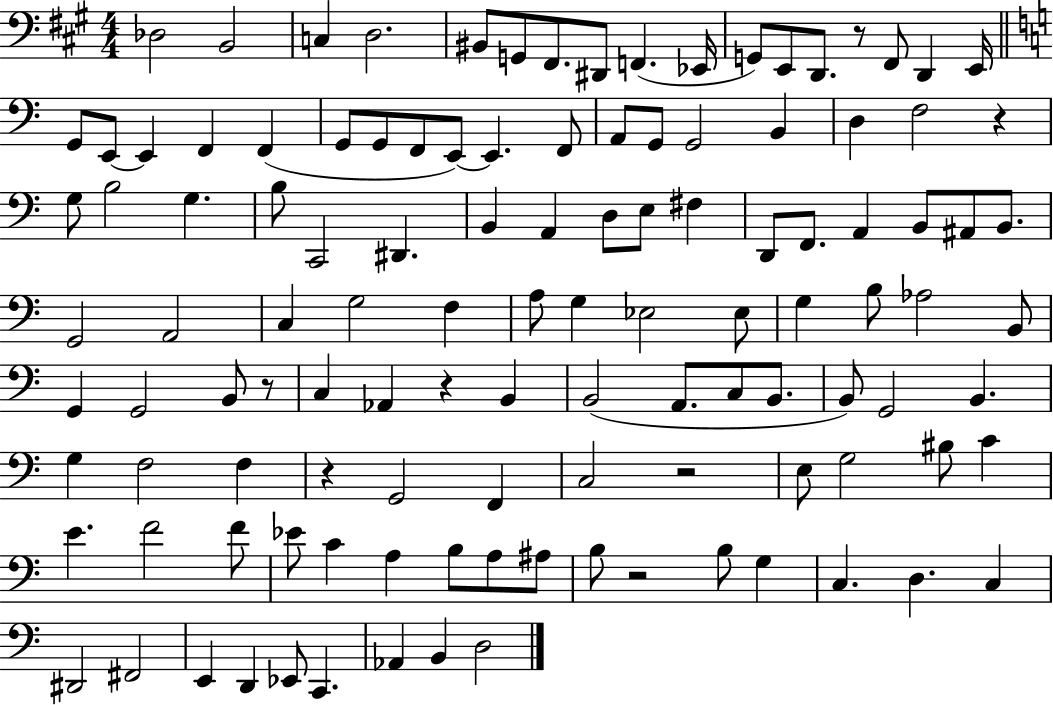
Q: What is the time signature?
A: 4/4